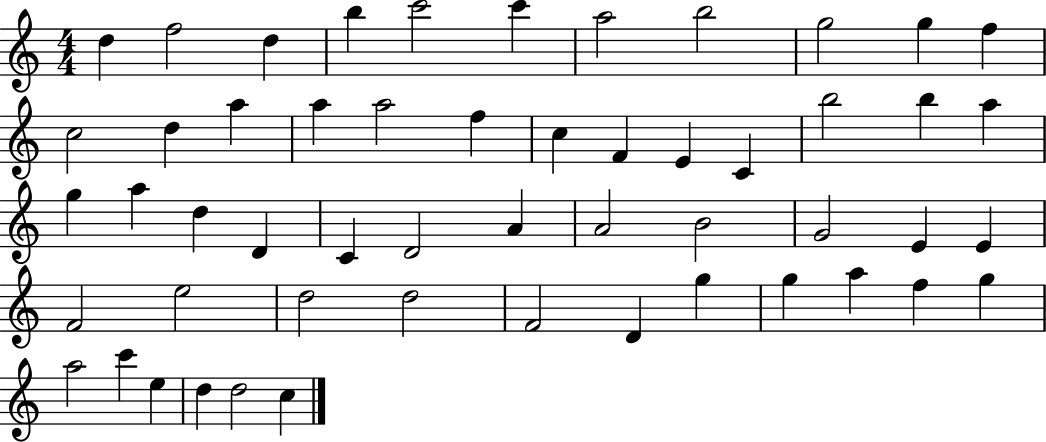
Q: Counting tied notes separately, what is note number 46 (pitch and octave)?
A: F5